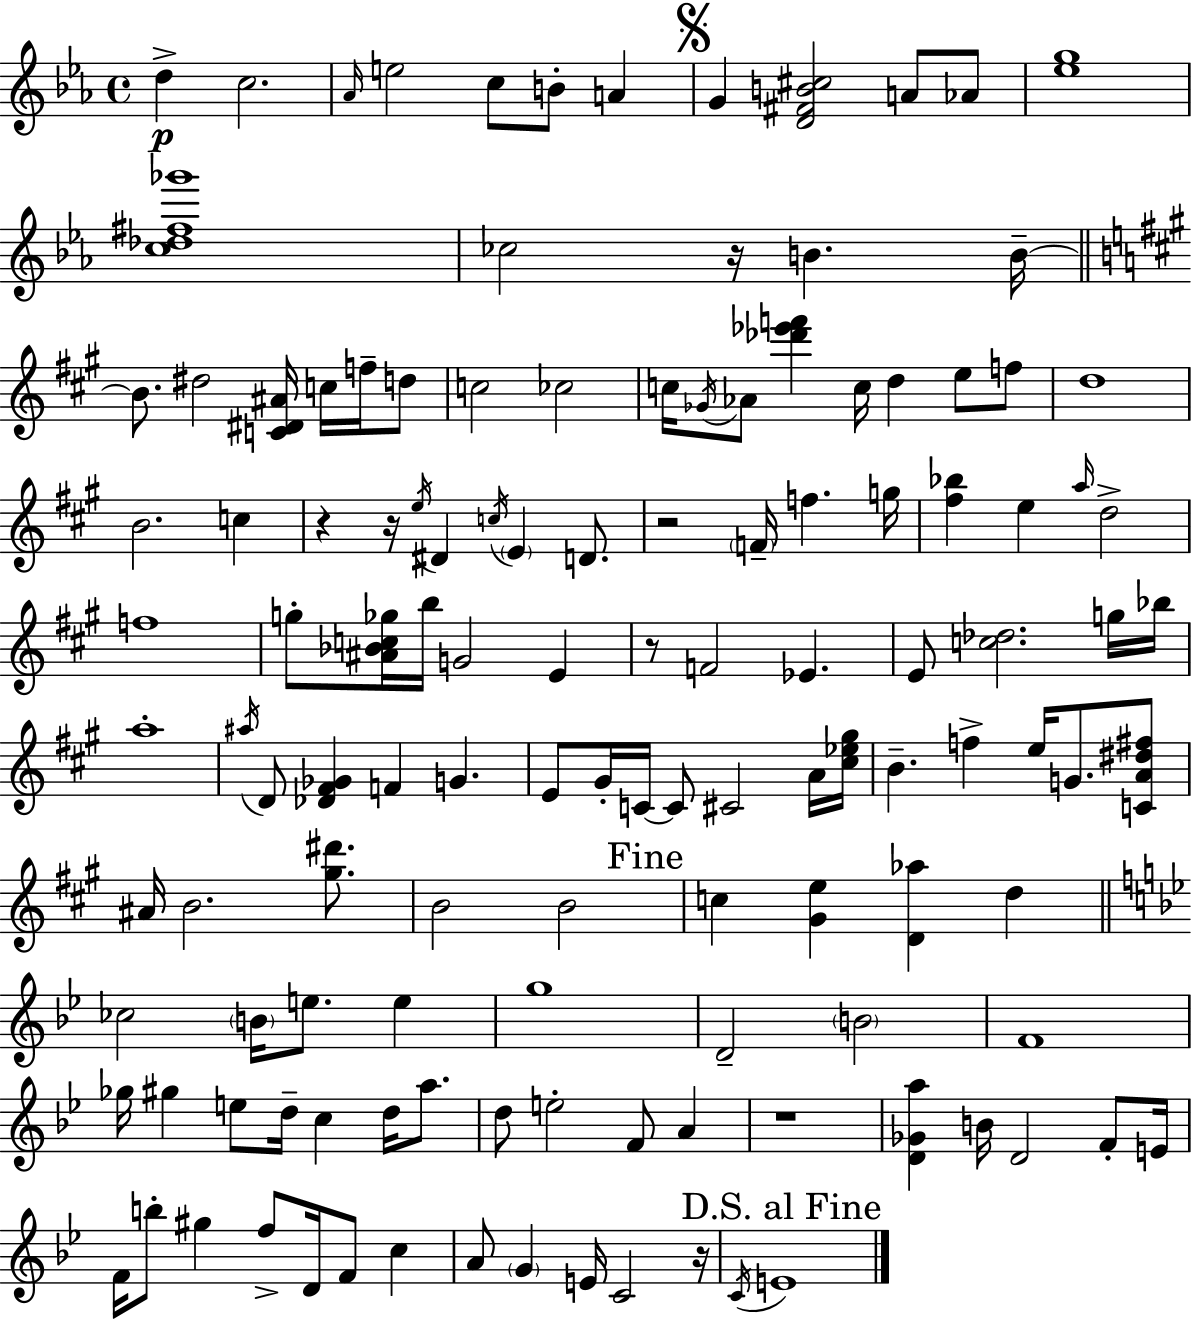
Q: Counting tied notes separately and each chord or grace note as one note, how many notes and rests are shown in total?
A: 130